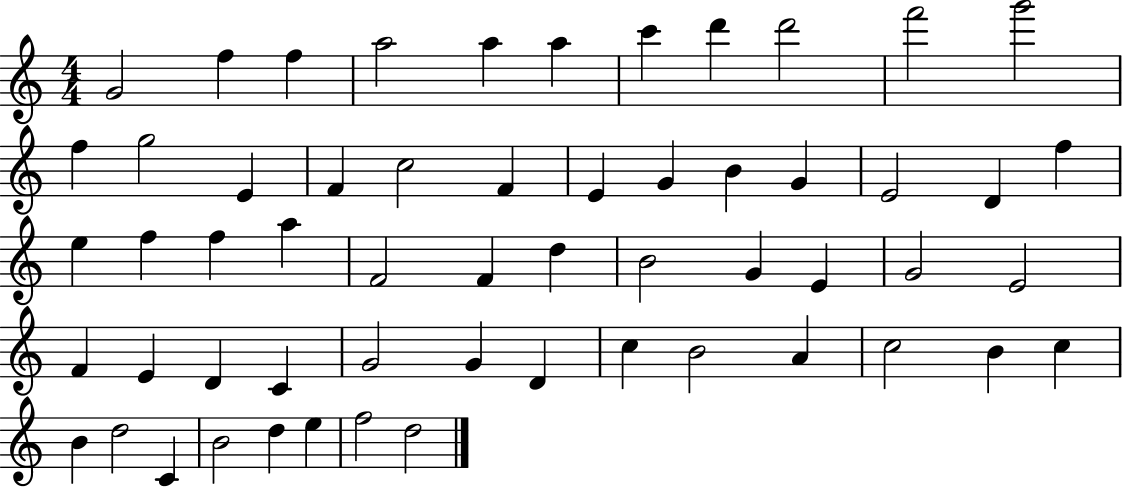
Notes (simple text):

G4/h F5/q F5/q A5/h A5/q A5/q C6/q D6/q D6/h F6/h G6/h F5/q G5/h E4/q F4/q C5/h F4/q E4/q G4/q B4/q G4/q E4/h D4/q F5/q E5/q F5/q F5/q A5/q F4/h F4/q D5/q B4/h G4/q E4/q G4/h E4/h F4/q E4/q D4/q C4/q G4/h G4/q D4/q C5/q B4/h A4/q C5/h B4/q C5/q B4/q D5/h C4/q B4/h D5/q E5/q F5/h D5/h